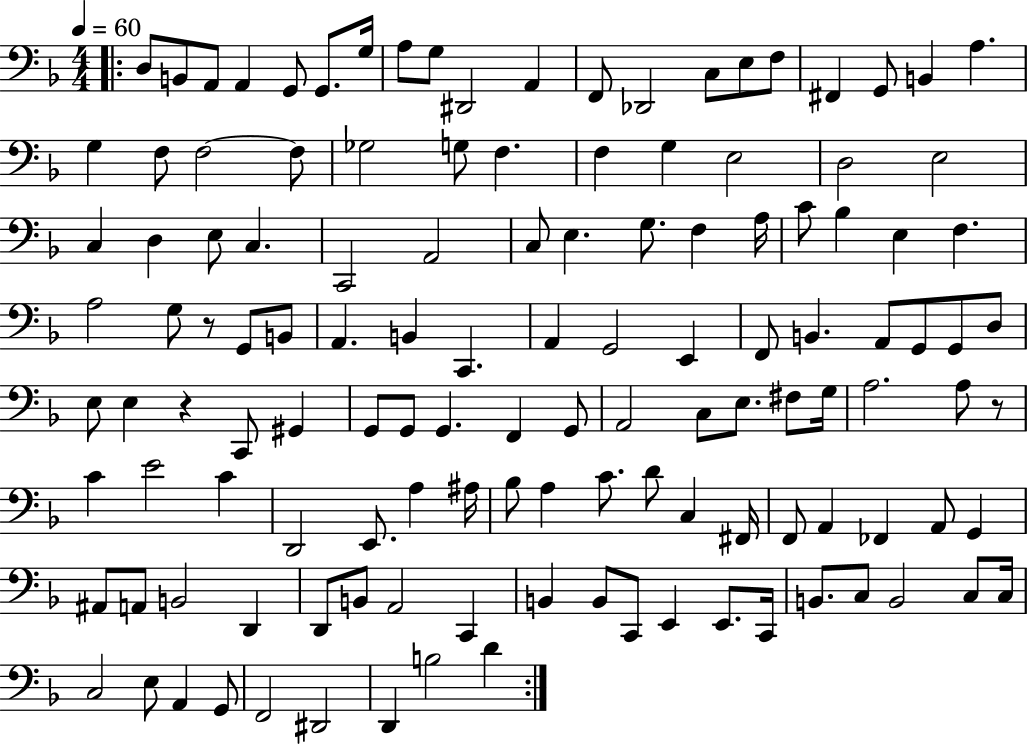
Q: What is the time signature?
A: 4/4